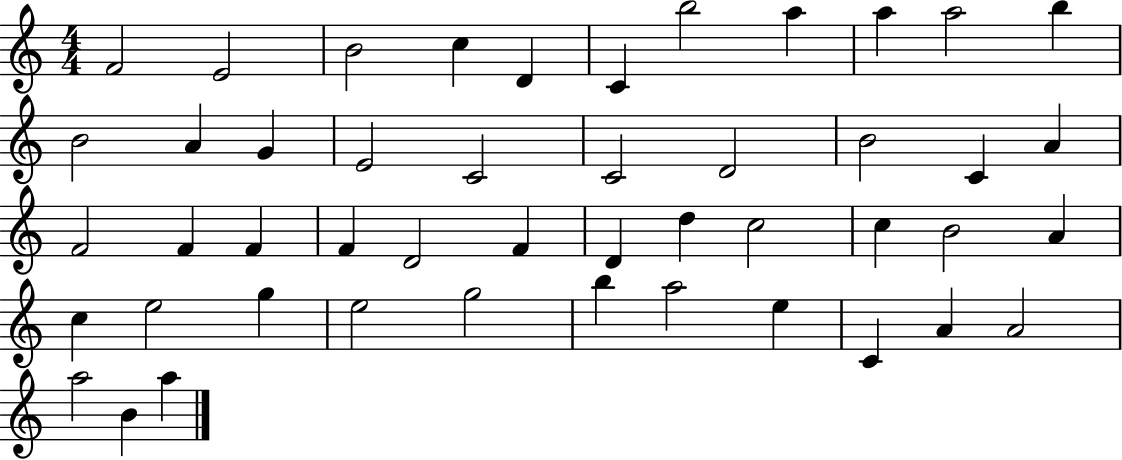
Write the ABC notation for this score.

X:1
T:
M:4/4
L:1/8
K:C
F4 E4 | B4 c2 D2 | C2 b4 a2 | a2 a4 b2 |
B4 A2 G2 | E4 C4 | C4 D4 | B4 C2 A2 |
F4 F2 F2 | F2 D4 F2 | D2 d2 c4 | c2 B4 A2 |
c2 e4 g2 | e4 g4 | b2 a4 e2 | C2 A2 A4 |
a4 B2 a2 |]